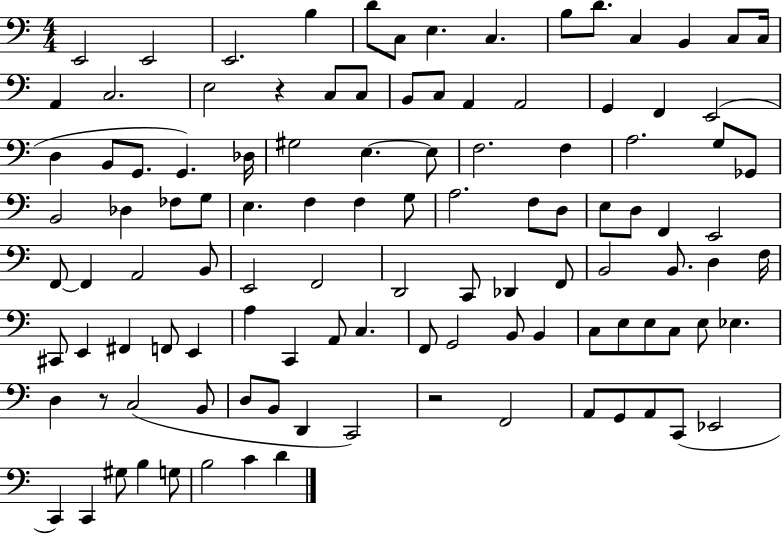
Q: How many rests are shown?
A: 3